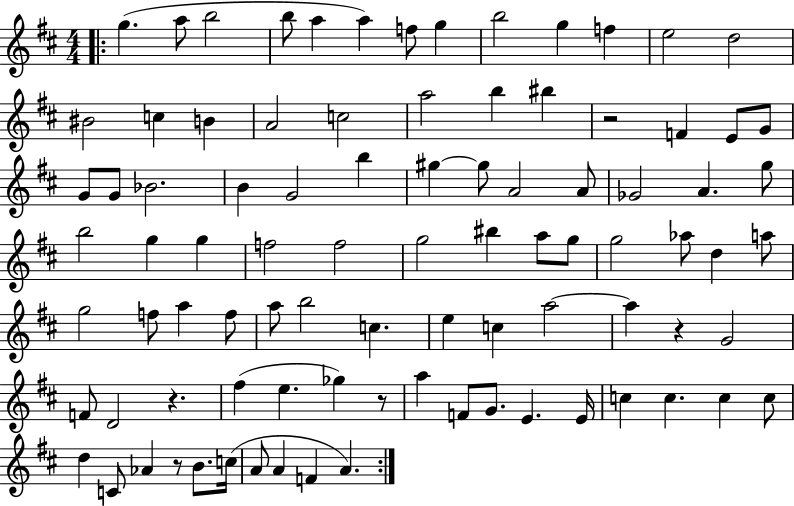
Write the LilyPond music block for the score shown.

{
  \clef treble
  \numericTimeSignature
  \time 4/4
  \key d \major
  \repeat volta 2 { \bar ".|:" g''4.( a''8 b''2 | b''8 a''4 a''4) f''8 g''4 | b''2 g''4 f''4 | e''2 d''2 | \break bis'2 c''4 b'4 | a'2 c''2 | a''2 b''4 bis''4 | r2 f'4 e'8 g'8 | \break g'8 g'8 bes'2. | b'4 g'2 b''4 | gis''4~ gis''8 a'2 a'8 | ges'2 a'4. g''8 | \break b''2 g''4 g''4 | f''2 f''2 | g''2 bis''4 a''8 g''8 | g''2 aes''8 d''4 a''8 | \break g''2 f''8 a''4 f''8 | a''8 b''2 c''4. | e''4 c''4 a''2~ | a''4 r4 g'2 | \break f'8 d'2 r4. | fis''4( e''4. ges''4) r8 | a''4 f'8 g'8. e'4. e'16 | c''4 c''4. c''4 c''8 | \break d''4 c'8 aes'4 r8 b'8. c''16( | a'8 a'4 f'4 a'4.) | }
}